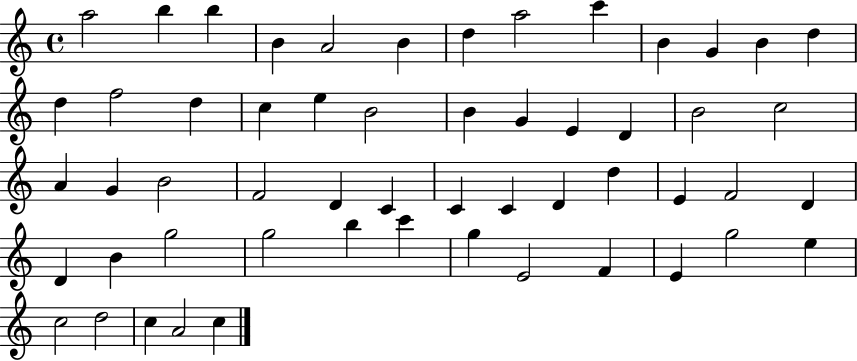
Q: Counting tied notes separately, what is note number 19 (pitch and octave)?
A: B4